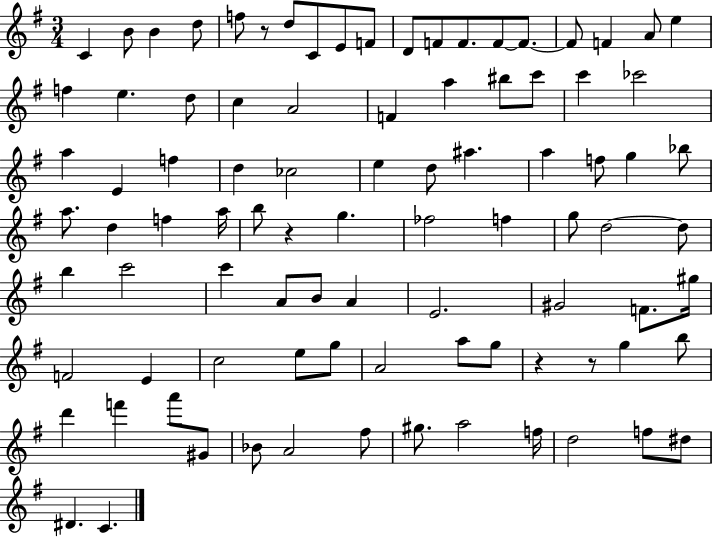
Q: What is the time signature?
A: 3/4